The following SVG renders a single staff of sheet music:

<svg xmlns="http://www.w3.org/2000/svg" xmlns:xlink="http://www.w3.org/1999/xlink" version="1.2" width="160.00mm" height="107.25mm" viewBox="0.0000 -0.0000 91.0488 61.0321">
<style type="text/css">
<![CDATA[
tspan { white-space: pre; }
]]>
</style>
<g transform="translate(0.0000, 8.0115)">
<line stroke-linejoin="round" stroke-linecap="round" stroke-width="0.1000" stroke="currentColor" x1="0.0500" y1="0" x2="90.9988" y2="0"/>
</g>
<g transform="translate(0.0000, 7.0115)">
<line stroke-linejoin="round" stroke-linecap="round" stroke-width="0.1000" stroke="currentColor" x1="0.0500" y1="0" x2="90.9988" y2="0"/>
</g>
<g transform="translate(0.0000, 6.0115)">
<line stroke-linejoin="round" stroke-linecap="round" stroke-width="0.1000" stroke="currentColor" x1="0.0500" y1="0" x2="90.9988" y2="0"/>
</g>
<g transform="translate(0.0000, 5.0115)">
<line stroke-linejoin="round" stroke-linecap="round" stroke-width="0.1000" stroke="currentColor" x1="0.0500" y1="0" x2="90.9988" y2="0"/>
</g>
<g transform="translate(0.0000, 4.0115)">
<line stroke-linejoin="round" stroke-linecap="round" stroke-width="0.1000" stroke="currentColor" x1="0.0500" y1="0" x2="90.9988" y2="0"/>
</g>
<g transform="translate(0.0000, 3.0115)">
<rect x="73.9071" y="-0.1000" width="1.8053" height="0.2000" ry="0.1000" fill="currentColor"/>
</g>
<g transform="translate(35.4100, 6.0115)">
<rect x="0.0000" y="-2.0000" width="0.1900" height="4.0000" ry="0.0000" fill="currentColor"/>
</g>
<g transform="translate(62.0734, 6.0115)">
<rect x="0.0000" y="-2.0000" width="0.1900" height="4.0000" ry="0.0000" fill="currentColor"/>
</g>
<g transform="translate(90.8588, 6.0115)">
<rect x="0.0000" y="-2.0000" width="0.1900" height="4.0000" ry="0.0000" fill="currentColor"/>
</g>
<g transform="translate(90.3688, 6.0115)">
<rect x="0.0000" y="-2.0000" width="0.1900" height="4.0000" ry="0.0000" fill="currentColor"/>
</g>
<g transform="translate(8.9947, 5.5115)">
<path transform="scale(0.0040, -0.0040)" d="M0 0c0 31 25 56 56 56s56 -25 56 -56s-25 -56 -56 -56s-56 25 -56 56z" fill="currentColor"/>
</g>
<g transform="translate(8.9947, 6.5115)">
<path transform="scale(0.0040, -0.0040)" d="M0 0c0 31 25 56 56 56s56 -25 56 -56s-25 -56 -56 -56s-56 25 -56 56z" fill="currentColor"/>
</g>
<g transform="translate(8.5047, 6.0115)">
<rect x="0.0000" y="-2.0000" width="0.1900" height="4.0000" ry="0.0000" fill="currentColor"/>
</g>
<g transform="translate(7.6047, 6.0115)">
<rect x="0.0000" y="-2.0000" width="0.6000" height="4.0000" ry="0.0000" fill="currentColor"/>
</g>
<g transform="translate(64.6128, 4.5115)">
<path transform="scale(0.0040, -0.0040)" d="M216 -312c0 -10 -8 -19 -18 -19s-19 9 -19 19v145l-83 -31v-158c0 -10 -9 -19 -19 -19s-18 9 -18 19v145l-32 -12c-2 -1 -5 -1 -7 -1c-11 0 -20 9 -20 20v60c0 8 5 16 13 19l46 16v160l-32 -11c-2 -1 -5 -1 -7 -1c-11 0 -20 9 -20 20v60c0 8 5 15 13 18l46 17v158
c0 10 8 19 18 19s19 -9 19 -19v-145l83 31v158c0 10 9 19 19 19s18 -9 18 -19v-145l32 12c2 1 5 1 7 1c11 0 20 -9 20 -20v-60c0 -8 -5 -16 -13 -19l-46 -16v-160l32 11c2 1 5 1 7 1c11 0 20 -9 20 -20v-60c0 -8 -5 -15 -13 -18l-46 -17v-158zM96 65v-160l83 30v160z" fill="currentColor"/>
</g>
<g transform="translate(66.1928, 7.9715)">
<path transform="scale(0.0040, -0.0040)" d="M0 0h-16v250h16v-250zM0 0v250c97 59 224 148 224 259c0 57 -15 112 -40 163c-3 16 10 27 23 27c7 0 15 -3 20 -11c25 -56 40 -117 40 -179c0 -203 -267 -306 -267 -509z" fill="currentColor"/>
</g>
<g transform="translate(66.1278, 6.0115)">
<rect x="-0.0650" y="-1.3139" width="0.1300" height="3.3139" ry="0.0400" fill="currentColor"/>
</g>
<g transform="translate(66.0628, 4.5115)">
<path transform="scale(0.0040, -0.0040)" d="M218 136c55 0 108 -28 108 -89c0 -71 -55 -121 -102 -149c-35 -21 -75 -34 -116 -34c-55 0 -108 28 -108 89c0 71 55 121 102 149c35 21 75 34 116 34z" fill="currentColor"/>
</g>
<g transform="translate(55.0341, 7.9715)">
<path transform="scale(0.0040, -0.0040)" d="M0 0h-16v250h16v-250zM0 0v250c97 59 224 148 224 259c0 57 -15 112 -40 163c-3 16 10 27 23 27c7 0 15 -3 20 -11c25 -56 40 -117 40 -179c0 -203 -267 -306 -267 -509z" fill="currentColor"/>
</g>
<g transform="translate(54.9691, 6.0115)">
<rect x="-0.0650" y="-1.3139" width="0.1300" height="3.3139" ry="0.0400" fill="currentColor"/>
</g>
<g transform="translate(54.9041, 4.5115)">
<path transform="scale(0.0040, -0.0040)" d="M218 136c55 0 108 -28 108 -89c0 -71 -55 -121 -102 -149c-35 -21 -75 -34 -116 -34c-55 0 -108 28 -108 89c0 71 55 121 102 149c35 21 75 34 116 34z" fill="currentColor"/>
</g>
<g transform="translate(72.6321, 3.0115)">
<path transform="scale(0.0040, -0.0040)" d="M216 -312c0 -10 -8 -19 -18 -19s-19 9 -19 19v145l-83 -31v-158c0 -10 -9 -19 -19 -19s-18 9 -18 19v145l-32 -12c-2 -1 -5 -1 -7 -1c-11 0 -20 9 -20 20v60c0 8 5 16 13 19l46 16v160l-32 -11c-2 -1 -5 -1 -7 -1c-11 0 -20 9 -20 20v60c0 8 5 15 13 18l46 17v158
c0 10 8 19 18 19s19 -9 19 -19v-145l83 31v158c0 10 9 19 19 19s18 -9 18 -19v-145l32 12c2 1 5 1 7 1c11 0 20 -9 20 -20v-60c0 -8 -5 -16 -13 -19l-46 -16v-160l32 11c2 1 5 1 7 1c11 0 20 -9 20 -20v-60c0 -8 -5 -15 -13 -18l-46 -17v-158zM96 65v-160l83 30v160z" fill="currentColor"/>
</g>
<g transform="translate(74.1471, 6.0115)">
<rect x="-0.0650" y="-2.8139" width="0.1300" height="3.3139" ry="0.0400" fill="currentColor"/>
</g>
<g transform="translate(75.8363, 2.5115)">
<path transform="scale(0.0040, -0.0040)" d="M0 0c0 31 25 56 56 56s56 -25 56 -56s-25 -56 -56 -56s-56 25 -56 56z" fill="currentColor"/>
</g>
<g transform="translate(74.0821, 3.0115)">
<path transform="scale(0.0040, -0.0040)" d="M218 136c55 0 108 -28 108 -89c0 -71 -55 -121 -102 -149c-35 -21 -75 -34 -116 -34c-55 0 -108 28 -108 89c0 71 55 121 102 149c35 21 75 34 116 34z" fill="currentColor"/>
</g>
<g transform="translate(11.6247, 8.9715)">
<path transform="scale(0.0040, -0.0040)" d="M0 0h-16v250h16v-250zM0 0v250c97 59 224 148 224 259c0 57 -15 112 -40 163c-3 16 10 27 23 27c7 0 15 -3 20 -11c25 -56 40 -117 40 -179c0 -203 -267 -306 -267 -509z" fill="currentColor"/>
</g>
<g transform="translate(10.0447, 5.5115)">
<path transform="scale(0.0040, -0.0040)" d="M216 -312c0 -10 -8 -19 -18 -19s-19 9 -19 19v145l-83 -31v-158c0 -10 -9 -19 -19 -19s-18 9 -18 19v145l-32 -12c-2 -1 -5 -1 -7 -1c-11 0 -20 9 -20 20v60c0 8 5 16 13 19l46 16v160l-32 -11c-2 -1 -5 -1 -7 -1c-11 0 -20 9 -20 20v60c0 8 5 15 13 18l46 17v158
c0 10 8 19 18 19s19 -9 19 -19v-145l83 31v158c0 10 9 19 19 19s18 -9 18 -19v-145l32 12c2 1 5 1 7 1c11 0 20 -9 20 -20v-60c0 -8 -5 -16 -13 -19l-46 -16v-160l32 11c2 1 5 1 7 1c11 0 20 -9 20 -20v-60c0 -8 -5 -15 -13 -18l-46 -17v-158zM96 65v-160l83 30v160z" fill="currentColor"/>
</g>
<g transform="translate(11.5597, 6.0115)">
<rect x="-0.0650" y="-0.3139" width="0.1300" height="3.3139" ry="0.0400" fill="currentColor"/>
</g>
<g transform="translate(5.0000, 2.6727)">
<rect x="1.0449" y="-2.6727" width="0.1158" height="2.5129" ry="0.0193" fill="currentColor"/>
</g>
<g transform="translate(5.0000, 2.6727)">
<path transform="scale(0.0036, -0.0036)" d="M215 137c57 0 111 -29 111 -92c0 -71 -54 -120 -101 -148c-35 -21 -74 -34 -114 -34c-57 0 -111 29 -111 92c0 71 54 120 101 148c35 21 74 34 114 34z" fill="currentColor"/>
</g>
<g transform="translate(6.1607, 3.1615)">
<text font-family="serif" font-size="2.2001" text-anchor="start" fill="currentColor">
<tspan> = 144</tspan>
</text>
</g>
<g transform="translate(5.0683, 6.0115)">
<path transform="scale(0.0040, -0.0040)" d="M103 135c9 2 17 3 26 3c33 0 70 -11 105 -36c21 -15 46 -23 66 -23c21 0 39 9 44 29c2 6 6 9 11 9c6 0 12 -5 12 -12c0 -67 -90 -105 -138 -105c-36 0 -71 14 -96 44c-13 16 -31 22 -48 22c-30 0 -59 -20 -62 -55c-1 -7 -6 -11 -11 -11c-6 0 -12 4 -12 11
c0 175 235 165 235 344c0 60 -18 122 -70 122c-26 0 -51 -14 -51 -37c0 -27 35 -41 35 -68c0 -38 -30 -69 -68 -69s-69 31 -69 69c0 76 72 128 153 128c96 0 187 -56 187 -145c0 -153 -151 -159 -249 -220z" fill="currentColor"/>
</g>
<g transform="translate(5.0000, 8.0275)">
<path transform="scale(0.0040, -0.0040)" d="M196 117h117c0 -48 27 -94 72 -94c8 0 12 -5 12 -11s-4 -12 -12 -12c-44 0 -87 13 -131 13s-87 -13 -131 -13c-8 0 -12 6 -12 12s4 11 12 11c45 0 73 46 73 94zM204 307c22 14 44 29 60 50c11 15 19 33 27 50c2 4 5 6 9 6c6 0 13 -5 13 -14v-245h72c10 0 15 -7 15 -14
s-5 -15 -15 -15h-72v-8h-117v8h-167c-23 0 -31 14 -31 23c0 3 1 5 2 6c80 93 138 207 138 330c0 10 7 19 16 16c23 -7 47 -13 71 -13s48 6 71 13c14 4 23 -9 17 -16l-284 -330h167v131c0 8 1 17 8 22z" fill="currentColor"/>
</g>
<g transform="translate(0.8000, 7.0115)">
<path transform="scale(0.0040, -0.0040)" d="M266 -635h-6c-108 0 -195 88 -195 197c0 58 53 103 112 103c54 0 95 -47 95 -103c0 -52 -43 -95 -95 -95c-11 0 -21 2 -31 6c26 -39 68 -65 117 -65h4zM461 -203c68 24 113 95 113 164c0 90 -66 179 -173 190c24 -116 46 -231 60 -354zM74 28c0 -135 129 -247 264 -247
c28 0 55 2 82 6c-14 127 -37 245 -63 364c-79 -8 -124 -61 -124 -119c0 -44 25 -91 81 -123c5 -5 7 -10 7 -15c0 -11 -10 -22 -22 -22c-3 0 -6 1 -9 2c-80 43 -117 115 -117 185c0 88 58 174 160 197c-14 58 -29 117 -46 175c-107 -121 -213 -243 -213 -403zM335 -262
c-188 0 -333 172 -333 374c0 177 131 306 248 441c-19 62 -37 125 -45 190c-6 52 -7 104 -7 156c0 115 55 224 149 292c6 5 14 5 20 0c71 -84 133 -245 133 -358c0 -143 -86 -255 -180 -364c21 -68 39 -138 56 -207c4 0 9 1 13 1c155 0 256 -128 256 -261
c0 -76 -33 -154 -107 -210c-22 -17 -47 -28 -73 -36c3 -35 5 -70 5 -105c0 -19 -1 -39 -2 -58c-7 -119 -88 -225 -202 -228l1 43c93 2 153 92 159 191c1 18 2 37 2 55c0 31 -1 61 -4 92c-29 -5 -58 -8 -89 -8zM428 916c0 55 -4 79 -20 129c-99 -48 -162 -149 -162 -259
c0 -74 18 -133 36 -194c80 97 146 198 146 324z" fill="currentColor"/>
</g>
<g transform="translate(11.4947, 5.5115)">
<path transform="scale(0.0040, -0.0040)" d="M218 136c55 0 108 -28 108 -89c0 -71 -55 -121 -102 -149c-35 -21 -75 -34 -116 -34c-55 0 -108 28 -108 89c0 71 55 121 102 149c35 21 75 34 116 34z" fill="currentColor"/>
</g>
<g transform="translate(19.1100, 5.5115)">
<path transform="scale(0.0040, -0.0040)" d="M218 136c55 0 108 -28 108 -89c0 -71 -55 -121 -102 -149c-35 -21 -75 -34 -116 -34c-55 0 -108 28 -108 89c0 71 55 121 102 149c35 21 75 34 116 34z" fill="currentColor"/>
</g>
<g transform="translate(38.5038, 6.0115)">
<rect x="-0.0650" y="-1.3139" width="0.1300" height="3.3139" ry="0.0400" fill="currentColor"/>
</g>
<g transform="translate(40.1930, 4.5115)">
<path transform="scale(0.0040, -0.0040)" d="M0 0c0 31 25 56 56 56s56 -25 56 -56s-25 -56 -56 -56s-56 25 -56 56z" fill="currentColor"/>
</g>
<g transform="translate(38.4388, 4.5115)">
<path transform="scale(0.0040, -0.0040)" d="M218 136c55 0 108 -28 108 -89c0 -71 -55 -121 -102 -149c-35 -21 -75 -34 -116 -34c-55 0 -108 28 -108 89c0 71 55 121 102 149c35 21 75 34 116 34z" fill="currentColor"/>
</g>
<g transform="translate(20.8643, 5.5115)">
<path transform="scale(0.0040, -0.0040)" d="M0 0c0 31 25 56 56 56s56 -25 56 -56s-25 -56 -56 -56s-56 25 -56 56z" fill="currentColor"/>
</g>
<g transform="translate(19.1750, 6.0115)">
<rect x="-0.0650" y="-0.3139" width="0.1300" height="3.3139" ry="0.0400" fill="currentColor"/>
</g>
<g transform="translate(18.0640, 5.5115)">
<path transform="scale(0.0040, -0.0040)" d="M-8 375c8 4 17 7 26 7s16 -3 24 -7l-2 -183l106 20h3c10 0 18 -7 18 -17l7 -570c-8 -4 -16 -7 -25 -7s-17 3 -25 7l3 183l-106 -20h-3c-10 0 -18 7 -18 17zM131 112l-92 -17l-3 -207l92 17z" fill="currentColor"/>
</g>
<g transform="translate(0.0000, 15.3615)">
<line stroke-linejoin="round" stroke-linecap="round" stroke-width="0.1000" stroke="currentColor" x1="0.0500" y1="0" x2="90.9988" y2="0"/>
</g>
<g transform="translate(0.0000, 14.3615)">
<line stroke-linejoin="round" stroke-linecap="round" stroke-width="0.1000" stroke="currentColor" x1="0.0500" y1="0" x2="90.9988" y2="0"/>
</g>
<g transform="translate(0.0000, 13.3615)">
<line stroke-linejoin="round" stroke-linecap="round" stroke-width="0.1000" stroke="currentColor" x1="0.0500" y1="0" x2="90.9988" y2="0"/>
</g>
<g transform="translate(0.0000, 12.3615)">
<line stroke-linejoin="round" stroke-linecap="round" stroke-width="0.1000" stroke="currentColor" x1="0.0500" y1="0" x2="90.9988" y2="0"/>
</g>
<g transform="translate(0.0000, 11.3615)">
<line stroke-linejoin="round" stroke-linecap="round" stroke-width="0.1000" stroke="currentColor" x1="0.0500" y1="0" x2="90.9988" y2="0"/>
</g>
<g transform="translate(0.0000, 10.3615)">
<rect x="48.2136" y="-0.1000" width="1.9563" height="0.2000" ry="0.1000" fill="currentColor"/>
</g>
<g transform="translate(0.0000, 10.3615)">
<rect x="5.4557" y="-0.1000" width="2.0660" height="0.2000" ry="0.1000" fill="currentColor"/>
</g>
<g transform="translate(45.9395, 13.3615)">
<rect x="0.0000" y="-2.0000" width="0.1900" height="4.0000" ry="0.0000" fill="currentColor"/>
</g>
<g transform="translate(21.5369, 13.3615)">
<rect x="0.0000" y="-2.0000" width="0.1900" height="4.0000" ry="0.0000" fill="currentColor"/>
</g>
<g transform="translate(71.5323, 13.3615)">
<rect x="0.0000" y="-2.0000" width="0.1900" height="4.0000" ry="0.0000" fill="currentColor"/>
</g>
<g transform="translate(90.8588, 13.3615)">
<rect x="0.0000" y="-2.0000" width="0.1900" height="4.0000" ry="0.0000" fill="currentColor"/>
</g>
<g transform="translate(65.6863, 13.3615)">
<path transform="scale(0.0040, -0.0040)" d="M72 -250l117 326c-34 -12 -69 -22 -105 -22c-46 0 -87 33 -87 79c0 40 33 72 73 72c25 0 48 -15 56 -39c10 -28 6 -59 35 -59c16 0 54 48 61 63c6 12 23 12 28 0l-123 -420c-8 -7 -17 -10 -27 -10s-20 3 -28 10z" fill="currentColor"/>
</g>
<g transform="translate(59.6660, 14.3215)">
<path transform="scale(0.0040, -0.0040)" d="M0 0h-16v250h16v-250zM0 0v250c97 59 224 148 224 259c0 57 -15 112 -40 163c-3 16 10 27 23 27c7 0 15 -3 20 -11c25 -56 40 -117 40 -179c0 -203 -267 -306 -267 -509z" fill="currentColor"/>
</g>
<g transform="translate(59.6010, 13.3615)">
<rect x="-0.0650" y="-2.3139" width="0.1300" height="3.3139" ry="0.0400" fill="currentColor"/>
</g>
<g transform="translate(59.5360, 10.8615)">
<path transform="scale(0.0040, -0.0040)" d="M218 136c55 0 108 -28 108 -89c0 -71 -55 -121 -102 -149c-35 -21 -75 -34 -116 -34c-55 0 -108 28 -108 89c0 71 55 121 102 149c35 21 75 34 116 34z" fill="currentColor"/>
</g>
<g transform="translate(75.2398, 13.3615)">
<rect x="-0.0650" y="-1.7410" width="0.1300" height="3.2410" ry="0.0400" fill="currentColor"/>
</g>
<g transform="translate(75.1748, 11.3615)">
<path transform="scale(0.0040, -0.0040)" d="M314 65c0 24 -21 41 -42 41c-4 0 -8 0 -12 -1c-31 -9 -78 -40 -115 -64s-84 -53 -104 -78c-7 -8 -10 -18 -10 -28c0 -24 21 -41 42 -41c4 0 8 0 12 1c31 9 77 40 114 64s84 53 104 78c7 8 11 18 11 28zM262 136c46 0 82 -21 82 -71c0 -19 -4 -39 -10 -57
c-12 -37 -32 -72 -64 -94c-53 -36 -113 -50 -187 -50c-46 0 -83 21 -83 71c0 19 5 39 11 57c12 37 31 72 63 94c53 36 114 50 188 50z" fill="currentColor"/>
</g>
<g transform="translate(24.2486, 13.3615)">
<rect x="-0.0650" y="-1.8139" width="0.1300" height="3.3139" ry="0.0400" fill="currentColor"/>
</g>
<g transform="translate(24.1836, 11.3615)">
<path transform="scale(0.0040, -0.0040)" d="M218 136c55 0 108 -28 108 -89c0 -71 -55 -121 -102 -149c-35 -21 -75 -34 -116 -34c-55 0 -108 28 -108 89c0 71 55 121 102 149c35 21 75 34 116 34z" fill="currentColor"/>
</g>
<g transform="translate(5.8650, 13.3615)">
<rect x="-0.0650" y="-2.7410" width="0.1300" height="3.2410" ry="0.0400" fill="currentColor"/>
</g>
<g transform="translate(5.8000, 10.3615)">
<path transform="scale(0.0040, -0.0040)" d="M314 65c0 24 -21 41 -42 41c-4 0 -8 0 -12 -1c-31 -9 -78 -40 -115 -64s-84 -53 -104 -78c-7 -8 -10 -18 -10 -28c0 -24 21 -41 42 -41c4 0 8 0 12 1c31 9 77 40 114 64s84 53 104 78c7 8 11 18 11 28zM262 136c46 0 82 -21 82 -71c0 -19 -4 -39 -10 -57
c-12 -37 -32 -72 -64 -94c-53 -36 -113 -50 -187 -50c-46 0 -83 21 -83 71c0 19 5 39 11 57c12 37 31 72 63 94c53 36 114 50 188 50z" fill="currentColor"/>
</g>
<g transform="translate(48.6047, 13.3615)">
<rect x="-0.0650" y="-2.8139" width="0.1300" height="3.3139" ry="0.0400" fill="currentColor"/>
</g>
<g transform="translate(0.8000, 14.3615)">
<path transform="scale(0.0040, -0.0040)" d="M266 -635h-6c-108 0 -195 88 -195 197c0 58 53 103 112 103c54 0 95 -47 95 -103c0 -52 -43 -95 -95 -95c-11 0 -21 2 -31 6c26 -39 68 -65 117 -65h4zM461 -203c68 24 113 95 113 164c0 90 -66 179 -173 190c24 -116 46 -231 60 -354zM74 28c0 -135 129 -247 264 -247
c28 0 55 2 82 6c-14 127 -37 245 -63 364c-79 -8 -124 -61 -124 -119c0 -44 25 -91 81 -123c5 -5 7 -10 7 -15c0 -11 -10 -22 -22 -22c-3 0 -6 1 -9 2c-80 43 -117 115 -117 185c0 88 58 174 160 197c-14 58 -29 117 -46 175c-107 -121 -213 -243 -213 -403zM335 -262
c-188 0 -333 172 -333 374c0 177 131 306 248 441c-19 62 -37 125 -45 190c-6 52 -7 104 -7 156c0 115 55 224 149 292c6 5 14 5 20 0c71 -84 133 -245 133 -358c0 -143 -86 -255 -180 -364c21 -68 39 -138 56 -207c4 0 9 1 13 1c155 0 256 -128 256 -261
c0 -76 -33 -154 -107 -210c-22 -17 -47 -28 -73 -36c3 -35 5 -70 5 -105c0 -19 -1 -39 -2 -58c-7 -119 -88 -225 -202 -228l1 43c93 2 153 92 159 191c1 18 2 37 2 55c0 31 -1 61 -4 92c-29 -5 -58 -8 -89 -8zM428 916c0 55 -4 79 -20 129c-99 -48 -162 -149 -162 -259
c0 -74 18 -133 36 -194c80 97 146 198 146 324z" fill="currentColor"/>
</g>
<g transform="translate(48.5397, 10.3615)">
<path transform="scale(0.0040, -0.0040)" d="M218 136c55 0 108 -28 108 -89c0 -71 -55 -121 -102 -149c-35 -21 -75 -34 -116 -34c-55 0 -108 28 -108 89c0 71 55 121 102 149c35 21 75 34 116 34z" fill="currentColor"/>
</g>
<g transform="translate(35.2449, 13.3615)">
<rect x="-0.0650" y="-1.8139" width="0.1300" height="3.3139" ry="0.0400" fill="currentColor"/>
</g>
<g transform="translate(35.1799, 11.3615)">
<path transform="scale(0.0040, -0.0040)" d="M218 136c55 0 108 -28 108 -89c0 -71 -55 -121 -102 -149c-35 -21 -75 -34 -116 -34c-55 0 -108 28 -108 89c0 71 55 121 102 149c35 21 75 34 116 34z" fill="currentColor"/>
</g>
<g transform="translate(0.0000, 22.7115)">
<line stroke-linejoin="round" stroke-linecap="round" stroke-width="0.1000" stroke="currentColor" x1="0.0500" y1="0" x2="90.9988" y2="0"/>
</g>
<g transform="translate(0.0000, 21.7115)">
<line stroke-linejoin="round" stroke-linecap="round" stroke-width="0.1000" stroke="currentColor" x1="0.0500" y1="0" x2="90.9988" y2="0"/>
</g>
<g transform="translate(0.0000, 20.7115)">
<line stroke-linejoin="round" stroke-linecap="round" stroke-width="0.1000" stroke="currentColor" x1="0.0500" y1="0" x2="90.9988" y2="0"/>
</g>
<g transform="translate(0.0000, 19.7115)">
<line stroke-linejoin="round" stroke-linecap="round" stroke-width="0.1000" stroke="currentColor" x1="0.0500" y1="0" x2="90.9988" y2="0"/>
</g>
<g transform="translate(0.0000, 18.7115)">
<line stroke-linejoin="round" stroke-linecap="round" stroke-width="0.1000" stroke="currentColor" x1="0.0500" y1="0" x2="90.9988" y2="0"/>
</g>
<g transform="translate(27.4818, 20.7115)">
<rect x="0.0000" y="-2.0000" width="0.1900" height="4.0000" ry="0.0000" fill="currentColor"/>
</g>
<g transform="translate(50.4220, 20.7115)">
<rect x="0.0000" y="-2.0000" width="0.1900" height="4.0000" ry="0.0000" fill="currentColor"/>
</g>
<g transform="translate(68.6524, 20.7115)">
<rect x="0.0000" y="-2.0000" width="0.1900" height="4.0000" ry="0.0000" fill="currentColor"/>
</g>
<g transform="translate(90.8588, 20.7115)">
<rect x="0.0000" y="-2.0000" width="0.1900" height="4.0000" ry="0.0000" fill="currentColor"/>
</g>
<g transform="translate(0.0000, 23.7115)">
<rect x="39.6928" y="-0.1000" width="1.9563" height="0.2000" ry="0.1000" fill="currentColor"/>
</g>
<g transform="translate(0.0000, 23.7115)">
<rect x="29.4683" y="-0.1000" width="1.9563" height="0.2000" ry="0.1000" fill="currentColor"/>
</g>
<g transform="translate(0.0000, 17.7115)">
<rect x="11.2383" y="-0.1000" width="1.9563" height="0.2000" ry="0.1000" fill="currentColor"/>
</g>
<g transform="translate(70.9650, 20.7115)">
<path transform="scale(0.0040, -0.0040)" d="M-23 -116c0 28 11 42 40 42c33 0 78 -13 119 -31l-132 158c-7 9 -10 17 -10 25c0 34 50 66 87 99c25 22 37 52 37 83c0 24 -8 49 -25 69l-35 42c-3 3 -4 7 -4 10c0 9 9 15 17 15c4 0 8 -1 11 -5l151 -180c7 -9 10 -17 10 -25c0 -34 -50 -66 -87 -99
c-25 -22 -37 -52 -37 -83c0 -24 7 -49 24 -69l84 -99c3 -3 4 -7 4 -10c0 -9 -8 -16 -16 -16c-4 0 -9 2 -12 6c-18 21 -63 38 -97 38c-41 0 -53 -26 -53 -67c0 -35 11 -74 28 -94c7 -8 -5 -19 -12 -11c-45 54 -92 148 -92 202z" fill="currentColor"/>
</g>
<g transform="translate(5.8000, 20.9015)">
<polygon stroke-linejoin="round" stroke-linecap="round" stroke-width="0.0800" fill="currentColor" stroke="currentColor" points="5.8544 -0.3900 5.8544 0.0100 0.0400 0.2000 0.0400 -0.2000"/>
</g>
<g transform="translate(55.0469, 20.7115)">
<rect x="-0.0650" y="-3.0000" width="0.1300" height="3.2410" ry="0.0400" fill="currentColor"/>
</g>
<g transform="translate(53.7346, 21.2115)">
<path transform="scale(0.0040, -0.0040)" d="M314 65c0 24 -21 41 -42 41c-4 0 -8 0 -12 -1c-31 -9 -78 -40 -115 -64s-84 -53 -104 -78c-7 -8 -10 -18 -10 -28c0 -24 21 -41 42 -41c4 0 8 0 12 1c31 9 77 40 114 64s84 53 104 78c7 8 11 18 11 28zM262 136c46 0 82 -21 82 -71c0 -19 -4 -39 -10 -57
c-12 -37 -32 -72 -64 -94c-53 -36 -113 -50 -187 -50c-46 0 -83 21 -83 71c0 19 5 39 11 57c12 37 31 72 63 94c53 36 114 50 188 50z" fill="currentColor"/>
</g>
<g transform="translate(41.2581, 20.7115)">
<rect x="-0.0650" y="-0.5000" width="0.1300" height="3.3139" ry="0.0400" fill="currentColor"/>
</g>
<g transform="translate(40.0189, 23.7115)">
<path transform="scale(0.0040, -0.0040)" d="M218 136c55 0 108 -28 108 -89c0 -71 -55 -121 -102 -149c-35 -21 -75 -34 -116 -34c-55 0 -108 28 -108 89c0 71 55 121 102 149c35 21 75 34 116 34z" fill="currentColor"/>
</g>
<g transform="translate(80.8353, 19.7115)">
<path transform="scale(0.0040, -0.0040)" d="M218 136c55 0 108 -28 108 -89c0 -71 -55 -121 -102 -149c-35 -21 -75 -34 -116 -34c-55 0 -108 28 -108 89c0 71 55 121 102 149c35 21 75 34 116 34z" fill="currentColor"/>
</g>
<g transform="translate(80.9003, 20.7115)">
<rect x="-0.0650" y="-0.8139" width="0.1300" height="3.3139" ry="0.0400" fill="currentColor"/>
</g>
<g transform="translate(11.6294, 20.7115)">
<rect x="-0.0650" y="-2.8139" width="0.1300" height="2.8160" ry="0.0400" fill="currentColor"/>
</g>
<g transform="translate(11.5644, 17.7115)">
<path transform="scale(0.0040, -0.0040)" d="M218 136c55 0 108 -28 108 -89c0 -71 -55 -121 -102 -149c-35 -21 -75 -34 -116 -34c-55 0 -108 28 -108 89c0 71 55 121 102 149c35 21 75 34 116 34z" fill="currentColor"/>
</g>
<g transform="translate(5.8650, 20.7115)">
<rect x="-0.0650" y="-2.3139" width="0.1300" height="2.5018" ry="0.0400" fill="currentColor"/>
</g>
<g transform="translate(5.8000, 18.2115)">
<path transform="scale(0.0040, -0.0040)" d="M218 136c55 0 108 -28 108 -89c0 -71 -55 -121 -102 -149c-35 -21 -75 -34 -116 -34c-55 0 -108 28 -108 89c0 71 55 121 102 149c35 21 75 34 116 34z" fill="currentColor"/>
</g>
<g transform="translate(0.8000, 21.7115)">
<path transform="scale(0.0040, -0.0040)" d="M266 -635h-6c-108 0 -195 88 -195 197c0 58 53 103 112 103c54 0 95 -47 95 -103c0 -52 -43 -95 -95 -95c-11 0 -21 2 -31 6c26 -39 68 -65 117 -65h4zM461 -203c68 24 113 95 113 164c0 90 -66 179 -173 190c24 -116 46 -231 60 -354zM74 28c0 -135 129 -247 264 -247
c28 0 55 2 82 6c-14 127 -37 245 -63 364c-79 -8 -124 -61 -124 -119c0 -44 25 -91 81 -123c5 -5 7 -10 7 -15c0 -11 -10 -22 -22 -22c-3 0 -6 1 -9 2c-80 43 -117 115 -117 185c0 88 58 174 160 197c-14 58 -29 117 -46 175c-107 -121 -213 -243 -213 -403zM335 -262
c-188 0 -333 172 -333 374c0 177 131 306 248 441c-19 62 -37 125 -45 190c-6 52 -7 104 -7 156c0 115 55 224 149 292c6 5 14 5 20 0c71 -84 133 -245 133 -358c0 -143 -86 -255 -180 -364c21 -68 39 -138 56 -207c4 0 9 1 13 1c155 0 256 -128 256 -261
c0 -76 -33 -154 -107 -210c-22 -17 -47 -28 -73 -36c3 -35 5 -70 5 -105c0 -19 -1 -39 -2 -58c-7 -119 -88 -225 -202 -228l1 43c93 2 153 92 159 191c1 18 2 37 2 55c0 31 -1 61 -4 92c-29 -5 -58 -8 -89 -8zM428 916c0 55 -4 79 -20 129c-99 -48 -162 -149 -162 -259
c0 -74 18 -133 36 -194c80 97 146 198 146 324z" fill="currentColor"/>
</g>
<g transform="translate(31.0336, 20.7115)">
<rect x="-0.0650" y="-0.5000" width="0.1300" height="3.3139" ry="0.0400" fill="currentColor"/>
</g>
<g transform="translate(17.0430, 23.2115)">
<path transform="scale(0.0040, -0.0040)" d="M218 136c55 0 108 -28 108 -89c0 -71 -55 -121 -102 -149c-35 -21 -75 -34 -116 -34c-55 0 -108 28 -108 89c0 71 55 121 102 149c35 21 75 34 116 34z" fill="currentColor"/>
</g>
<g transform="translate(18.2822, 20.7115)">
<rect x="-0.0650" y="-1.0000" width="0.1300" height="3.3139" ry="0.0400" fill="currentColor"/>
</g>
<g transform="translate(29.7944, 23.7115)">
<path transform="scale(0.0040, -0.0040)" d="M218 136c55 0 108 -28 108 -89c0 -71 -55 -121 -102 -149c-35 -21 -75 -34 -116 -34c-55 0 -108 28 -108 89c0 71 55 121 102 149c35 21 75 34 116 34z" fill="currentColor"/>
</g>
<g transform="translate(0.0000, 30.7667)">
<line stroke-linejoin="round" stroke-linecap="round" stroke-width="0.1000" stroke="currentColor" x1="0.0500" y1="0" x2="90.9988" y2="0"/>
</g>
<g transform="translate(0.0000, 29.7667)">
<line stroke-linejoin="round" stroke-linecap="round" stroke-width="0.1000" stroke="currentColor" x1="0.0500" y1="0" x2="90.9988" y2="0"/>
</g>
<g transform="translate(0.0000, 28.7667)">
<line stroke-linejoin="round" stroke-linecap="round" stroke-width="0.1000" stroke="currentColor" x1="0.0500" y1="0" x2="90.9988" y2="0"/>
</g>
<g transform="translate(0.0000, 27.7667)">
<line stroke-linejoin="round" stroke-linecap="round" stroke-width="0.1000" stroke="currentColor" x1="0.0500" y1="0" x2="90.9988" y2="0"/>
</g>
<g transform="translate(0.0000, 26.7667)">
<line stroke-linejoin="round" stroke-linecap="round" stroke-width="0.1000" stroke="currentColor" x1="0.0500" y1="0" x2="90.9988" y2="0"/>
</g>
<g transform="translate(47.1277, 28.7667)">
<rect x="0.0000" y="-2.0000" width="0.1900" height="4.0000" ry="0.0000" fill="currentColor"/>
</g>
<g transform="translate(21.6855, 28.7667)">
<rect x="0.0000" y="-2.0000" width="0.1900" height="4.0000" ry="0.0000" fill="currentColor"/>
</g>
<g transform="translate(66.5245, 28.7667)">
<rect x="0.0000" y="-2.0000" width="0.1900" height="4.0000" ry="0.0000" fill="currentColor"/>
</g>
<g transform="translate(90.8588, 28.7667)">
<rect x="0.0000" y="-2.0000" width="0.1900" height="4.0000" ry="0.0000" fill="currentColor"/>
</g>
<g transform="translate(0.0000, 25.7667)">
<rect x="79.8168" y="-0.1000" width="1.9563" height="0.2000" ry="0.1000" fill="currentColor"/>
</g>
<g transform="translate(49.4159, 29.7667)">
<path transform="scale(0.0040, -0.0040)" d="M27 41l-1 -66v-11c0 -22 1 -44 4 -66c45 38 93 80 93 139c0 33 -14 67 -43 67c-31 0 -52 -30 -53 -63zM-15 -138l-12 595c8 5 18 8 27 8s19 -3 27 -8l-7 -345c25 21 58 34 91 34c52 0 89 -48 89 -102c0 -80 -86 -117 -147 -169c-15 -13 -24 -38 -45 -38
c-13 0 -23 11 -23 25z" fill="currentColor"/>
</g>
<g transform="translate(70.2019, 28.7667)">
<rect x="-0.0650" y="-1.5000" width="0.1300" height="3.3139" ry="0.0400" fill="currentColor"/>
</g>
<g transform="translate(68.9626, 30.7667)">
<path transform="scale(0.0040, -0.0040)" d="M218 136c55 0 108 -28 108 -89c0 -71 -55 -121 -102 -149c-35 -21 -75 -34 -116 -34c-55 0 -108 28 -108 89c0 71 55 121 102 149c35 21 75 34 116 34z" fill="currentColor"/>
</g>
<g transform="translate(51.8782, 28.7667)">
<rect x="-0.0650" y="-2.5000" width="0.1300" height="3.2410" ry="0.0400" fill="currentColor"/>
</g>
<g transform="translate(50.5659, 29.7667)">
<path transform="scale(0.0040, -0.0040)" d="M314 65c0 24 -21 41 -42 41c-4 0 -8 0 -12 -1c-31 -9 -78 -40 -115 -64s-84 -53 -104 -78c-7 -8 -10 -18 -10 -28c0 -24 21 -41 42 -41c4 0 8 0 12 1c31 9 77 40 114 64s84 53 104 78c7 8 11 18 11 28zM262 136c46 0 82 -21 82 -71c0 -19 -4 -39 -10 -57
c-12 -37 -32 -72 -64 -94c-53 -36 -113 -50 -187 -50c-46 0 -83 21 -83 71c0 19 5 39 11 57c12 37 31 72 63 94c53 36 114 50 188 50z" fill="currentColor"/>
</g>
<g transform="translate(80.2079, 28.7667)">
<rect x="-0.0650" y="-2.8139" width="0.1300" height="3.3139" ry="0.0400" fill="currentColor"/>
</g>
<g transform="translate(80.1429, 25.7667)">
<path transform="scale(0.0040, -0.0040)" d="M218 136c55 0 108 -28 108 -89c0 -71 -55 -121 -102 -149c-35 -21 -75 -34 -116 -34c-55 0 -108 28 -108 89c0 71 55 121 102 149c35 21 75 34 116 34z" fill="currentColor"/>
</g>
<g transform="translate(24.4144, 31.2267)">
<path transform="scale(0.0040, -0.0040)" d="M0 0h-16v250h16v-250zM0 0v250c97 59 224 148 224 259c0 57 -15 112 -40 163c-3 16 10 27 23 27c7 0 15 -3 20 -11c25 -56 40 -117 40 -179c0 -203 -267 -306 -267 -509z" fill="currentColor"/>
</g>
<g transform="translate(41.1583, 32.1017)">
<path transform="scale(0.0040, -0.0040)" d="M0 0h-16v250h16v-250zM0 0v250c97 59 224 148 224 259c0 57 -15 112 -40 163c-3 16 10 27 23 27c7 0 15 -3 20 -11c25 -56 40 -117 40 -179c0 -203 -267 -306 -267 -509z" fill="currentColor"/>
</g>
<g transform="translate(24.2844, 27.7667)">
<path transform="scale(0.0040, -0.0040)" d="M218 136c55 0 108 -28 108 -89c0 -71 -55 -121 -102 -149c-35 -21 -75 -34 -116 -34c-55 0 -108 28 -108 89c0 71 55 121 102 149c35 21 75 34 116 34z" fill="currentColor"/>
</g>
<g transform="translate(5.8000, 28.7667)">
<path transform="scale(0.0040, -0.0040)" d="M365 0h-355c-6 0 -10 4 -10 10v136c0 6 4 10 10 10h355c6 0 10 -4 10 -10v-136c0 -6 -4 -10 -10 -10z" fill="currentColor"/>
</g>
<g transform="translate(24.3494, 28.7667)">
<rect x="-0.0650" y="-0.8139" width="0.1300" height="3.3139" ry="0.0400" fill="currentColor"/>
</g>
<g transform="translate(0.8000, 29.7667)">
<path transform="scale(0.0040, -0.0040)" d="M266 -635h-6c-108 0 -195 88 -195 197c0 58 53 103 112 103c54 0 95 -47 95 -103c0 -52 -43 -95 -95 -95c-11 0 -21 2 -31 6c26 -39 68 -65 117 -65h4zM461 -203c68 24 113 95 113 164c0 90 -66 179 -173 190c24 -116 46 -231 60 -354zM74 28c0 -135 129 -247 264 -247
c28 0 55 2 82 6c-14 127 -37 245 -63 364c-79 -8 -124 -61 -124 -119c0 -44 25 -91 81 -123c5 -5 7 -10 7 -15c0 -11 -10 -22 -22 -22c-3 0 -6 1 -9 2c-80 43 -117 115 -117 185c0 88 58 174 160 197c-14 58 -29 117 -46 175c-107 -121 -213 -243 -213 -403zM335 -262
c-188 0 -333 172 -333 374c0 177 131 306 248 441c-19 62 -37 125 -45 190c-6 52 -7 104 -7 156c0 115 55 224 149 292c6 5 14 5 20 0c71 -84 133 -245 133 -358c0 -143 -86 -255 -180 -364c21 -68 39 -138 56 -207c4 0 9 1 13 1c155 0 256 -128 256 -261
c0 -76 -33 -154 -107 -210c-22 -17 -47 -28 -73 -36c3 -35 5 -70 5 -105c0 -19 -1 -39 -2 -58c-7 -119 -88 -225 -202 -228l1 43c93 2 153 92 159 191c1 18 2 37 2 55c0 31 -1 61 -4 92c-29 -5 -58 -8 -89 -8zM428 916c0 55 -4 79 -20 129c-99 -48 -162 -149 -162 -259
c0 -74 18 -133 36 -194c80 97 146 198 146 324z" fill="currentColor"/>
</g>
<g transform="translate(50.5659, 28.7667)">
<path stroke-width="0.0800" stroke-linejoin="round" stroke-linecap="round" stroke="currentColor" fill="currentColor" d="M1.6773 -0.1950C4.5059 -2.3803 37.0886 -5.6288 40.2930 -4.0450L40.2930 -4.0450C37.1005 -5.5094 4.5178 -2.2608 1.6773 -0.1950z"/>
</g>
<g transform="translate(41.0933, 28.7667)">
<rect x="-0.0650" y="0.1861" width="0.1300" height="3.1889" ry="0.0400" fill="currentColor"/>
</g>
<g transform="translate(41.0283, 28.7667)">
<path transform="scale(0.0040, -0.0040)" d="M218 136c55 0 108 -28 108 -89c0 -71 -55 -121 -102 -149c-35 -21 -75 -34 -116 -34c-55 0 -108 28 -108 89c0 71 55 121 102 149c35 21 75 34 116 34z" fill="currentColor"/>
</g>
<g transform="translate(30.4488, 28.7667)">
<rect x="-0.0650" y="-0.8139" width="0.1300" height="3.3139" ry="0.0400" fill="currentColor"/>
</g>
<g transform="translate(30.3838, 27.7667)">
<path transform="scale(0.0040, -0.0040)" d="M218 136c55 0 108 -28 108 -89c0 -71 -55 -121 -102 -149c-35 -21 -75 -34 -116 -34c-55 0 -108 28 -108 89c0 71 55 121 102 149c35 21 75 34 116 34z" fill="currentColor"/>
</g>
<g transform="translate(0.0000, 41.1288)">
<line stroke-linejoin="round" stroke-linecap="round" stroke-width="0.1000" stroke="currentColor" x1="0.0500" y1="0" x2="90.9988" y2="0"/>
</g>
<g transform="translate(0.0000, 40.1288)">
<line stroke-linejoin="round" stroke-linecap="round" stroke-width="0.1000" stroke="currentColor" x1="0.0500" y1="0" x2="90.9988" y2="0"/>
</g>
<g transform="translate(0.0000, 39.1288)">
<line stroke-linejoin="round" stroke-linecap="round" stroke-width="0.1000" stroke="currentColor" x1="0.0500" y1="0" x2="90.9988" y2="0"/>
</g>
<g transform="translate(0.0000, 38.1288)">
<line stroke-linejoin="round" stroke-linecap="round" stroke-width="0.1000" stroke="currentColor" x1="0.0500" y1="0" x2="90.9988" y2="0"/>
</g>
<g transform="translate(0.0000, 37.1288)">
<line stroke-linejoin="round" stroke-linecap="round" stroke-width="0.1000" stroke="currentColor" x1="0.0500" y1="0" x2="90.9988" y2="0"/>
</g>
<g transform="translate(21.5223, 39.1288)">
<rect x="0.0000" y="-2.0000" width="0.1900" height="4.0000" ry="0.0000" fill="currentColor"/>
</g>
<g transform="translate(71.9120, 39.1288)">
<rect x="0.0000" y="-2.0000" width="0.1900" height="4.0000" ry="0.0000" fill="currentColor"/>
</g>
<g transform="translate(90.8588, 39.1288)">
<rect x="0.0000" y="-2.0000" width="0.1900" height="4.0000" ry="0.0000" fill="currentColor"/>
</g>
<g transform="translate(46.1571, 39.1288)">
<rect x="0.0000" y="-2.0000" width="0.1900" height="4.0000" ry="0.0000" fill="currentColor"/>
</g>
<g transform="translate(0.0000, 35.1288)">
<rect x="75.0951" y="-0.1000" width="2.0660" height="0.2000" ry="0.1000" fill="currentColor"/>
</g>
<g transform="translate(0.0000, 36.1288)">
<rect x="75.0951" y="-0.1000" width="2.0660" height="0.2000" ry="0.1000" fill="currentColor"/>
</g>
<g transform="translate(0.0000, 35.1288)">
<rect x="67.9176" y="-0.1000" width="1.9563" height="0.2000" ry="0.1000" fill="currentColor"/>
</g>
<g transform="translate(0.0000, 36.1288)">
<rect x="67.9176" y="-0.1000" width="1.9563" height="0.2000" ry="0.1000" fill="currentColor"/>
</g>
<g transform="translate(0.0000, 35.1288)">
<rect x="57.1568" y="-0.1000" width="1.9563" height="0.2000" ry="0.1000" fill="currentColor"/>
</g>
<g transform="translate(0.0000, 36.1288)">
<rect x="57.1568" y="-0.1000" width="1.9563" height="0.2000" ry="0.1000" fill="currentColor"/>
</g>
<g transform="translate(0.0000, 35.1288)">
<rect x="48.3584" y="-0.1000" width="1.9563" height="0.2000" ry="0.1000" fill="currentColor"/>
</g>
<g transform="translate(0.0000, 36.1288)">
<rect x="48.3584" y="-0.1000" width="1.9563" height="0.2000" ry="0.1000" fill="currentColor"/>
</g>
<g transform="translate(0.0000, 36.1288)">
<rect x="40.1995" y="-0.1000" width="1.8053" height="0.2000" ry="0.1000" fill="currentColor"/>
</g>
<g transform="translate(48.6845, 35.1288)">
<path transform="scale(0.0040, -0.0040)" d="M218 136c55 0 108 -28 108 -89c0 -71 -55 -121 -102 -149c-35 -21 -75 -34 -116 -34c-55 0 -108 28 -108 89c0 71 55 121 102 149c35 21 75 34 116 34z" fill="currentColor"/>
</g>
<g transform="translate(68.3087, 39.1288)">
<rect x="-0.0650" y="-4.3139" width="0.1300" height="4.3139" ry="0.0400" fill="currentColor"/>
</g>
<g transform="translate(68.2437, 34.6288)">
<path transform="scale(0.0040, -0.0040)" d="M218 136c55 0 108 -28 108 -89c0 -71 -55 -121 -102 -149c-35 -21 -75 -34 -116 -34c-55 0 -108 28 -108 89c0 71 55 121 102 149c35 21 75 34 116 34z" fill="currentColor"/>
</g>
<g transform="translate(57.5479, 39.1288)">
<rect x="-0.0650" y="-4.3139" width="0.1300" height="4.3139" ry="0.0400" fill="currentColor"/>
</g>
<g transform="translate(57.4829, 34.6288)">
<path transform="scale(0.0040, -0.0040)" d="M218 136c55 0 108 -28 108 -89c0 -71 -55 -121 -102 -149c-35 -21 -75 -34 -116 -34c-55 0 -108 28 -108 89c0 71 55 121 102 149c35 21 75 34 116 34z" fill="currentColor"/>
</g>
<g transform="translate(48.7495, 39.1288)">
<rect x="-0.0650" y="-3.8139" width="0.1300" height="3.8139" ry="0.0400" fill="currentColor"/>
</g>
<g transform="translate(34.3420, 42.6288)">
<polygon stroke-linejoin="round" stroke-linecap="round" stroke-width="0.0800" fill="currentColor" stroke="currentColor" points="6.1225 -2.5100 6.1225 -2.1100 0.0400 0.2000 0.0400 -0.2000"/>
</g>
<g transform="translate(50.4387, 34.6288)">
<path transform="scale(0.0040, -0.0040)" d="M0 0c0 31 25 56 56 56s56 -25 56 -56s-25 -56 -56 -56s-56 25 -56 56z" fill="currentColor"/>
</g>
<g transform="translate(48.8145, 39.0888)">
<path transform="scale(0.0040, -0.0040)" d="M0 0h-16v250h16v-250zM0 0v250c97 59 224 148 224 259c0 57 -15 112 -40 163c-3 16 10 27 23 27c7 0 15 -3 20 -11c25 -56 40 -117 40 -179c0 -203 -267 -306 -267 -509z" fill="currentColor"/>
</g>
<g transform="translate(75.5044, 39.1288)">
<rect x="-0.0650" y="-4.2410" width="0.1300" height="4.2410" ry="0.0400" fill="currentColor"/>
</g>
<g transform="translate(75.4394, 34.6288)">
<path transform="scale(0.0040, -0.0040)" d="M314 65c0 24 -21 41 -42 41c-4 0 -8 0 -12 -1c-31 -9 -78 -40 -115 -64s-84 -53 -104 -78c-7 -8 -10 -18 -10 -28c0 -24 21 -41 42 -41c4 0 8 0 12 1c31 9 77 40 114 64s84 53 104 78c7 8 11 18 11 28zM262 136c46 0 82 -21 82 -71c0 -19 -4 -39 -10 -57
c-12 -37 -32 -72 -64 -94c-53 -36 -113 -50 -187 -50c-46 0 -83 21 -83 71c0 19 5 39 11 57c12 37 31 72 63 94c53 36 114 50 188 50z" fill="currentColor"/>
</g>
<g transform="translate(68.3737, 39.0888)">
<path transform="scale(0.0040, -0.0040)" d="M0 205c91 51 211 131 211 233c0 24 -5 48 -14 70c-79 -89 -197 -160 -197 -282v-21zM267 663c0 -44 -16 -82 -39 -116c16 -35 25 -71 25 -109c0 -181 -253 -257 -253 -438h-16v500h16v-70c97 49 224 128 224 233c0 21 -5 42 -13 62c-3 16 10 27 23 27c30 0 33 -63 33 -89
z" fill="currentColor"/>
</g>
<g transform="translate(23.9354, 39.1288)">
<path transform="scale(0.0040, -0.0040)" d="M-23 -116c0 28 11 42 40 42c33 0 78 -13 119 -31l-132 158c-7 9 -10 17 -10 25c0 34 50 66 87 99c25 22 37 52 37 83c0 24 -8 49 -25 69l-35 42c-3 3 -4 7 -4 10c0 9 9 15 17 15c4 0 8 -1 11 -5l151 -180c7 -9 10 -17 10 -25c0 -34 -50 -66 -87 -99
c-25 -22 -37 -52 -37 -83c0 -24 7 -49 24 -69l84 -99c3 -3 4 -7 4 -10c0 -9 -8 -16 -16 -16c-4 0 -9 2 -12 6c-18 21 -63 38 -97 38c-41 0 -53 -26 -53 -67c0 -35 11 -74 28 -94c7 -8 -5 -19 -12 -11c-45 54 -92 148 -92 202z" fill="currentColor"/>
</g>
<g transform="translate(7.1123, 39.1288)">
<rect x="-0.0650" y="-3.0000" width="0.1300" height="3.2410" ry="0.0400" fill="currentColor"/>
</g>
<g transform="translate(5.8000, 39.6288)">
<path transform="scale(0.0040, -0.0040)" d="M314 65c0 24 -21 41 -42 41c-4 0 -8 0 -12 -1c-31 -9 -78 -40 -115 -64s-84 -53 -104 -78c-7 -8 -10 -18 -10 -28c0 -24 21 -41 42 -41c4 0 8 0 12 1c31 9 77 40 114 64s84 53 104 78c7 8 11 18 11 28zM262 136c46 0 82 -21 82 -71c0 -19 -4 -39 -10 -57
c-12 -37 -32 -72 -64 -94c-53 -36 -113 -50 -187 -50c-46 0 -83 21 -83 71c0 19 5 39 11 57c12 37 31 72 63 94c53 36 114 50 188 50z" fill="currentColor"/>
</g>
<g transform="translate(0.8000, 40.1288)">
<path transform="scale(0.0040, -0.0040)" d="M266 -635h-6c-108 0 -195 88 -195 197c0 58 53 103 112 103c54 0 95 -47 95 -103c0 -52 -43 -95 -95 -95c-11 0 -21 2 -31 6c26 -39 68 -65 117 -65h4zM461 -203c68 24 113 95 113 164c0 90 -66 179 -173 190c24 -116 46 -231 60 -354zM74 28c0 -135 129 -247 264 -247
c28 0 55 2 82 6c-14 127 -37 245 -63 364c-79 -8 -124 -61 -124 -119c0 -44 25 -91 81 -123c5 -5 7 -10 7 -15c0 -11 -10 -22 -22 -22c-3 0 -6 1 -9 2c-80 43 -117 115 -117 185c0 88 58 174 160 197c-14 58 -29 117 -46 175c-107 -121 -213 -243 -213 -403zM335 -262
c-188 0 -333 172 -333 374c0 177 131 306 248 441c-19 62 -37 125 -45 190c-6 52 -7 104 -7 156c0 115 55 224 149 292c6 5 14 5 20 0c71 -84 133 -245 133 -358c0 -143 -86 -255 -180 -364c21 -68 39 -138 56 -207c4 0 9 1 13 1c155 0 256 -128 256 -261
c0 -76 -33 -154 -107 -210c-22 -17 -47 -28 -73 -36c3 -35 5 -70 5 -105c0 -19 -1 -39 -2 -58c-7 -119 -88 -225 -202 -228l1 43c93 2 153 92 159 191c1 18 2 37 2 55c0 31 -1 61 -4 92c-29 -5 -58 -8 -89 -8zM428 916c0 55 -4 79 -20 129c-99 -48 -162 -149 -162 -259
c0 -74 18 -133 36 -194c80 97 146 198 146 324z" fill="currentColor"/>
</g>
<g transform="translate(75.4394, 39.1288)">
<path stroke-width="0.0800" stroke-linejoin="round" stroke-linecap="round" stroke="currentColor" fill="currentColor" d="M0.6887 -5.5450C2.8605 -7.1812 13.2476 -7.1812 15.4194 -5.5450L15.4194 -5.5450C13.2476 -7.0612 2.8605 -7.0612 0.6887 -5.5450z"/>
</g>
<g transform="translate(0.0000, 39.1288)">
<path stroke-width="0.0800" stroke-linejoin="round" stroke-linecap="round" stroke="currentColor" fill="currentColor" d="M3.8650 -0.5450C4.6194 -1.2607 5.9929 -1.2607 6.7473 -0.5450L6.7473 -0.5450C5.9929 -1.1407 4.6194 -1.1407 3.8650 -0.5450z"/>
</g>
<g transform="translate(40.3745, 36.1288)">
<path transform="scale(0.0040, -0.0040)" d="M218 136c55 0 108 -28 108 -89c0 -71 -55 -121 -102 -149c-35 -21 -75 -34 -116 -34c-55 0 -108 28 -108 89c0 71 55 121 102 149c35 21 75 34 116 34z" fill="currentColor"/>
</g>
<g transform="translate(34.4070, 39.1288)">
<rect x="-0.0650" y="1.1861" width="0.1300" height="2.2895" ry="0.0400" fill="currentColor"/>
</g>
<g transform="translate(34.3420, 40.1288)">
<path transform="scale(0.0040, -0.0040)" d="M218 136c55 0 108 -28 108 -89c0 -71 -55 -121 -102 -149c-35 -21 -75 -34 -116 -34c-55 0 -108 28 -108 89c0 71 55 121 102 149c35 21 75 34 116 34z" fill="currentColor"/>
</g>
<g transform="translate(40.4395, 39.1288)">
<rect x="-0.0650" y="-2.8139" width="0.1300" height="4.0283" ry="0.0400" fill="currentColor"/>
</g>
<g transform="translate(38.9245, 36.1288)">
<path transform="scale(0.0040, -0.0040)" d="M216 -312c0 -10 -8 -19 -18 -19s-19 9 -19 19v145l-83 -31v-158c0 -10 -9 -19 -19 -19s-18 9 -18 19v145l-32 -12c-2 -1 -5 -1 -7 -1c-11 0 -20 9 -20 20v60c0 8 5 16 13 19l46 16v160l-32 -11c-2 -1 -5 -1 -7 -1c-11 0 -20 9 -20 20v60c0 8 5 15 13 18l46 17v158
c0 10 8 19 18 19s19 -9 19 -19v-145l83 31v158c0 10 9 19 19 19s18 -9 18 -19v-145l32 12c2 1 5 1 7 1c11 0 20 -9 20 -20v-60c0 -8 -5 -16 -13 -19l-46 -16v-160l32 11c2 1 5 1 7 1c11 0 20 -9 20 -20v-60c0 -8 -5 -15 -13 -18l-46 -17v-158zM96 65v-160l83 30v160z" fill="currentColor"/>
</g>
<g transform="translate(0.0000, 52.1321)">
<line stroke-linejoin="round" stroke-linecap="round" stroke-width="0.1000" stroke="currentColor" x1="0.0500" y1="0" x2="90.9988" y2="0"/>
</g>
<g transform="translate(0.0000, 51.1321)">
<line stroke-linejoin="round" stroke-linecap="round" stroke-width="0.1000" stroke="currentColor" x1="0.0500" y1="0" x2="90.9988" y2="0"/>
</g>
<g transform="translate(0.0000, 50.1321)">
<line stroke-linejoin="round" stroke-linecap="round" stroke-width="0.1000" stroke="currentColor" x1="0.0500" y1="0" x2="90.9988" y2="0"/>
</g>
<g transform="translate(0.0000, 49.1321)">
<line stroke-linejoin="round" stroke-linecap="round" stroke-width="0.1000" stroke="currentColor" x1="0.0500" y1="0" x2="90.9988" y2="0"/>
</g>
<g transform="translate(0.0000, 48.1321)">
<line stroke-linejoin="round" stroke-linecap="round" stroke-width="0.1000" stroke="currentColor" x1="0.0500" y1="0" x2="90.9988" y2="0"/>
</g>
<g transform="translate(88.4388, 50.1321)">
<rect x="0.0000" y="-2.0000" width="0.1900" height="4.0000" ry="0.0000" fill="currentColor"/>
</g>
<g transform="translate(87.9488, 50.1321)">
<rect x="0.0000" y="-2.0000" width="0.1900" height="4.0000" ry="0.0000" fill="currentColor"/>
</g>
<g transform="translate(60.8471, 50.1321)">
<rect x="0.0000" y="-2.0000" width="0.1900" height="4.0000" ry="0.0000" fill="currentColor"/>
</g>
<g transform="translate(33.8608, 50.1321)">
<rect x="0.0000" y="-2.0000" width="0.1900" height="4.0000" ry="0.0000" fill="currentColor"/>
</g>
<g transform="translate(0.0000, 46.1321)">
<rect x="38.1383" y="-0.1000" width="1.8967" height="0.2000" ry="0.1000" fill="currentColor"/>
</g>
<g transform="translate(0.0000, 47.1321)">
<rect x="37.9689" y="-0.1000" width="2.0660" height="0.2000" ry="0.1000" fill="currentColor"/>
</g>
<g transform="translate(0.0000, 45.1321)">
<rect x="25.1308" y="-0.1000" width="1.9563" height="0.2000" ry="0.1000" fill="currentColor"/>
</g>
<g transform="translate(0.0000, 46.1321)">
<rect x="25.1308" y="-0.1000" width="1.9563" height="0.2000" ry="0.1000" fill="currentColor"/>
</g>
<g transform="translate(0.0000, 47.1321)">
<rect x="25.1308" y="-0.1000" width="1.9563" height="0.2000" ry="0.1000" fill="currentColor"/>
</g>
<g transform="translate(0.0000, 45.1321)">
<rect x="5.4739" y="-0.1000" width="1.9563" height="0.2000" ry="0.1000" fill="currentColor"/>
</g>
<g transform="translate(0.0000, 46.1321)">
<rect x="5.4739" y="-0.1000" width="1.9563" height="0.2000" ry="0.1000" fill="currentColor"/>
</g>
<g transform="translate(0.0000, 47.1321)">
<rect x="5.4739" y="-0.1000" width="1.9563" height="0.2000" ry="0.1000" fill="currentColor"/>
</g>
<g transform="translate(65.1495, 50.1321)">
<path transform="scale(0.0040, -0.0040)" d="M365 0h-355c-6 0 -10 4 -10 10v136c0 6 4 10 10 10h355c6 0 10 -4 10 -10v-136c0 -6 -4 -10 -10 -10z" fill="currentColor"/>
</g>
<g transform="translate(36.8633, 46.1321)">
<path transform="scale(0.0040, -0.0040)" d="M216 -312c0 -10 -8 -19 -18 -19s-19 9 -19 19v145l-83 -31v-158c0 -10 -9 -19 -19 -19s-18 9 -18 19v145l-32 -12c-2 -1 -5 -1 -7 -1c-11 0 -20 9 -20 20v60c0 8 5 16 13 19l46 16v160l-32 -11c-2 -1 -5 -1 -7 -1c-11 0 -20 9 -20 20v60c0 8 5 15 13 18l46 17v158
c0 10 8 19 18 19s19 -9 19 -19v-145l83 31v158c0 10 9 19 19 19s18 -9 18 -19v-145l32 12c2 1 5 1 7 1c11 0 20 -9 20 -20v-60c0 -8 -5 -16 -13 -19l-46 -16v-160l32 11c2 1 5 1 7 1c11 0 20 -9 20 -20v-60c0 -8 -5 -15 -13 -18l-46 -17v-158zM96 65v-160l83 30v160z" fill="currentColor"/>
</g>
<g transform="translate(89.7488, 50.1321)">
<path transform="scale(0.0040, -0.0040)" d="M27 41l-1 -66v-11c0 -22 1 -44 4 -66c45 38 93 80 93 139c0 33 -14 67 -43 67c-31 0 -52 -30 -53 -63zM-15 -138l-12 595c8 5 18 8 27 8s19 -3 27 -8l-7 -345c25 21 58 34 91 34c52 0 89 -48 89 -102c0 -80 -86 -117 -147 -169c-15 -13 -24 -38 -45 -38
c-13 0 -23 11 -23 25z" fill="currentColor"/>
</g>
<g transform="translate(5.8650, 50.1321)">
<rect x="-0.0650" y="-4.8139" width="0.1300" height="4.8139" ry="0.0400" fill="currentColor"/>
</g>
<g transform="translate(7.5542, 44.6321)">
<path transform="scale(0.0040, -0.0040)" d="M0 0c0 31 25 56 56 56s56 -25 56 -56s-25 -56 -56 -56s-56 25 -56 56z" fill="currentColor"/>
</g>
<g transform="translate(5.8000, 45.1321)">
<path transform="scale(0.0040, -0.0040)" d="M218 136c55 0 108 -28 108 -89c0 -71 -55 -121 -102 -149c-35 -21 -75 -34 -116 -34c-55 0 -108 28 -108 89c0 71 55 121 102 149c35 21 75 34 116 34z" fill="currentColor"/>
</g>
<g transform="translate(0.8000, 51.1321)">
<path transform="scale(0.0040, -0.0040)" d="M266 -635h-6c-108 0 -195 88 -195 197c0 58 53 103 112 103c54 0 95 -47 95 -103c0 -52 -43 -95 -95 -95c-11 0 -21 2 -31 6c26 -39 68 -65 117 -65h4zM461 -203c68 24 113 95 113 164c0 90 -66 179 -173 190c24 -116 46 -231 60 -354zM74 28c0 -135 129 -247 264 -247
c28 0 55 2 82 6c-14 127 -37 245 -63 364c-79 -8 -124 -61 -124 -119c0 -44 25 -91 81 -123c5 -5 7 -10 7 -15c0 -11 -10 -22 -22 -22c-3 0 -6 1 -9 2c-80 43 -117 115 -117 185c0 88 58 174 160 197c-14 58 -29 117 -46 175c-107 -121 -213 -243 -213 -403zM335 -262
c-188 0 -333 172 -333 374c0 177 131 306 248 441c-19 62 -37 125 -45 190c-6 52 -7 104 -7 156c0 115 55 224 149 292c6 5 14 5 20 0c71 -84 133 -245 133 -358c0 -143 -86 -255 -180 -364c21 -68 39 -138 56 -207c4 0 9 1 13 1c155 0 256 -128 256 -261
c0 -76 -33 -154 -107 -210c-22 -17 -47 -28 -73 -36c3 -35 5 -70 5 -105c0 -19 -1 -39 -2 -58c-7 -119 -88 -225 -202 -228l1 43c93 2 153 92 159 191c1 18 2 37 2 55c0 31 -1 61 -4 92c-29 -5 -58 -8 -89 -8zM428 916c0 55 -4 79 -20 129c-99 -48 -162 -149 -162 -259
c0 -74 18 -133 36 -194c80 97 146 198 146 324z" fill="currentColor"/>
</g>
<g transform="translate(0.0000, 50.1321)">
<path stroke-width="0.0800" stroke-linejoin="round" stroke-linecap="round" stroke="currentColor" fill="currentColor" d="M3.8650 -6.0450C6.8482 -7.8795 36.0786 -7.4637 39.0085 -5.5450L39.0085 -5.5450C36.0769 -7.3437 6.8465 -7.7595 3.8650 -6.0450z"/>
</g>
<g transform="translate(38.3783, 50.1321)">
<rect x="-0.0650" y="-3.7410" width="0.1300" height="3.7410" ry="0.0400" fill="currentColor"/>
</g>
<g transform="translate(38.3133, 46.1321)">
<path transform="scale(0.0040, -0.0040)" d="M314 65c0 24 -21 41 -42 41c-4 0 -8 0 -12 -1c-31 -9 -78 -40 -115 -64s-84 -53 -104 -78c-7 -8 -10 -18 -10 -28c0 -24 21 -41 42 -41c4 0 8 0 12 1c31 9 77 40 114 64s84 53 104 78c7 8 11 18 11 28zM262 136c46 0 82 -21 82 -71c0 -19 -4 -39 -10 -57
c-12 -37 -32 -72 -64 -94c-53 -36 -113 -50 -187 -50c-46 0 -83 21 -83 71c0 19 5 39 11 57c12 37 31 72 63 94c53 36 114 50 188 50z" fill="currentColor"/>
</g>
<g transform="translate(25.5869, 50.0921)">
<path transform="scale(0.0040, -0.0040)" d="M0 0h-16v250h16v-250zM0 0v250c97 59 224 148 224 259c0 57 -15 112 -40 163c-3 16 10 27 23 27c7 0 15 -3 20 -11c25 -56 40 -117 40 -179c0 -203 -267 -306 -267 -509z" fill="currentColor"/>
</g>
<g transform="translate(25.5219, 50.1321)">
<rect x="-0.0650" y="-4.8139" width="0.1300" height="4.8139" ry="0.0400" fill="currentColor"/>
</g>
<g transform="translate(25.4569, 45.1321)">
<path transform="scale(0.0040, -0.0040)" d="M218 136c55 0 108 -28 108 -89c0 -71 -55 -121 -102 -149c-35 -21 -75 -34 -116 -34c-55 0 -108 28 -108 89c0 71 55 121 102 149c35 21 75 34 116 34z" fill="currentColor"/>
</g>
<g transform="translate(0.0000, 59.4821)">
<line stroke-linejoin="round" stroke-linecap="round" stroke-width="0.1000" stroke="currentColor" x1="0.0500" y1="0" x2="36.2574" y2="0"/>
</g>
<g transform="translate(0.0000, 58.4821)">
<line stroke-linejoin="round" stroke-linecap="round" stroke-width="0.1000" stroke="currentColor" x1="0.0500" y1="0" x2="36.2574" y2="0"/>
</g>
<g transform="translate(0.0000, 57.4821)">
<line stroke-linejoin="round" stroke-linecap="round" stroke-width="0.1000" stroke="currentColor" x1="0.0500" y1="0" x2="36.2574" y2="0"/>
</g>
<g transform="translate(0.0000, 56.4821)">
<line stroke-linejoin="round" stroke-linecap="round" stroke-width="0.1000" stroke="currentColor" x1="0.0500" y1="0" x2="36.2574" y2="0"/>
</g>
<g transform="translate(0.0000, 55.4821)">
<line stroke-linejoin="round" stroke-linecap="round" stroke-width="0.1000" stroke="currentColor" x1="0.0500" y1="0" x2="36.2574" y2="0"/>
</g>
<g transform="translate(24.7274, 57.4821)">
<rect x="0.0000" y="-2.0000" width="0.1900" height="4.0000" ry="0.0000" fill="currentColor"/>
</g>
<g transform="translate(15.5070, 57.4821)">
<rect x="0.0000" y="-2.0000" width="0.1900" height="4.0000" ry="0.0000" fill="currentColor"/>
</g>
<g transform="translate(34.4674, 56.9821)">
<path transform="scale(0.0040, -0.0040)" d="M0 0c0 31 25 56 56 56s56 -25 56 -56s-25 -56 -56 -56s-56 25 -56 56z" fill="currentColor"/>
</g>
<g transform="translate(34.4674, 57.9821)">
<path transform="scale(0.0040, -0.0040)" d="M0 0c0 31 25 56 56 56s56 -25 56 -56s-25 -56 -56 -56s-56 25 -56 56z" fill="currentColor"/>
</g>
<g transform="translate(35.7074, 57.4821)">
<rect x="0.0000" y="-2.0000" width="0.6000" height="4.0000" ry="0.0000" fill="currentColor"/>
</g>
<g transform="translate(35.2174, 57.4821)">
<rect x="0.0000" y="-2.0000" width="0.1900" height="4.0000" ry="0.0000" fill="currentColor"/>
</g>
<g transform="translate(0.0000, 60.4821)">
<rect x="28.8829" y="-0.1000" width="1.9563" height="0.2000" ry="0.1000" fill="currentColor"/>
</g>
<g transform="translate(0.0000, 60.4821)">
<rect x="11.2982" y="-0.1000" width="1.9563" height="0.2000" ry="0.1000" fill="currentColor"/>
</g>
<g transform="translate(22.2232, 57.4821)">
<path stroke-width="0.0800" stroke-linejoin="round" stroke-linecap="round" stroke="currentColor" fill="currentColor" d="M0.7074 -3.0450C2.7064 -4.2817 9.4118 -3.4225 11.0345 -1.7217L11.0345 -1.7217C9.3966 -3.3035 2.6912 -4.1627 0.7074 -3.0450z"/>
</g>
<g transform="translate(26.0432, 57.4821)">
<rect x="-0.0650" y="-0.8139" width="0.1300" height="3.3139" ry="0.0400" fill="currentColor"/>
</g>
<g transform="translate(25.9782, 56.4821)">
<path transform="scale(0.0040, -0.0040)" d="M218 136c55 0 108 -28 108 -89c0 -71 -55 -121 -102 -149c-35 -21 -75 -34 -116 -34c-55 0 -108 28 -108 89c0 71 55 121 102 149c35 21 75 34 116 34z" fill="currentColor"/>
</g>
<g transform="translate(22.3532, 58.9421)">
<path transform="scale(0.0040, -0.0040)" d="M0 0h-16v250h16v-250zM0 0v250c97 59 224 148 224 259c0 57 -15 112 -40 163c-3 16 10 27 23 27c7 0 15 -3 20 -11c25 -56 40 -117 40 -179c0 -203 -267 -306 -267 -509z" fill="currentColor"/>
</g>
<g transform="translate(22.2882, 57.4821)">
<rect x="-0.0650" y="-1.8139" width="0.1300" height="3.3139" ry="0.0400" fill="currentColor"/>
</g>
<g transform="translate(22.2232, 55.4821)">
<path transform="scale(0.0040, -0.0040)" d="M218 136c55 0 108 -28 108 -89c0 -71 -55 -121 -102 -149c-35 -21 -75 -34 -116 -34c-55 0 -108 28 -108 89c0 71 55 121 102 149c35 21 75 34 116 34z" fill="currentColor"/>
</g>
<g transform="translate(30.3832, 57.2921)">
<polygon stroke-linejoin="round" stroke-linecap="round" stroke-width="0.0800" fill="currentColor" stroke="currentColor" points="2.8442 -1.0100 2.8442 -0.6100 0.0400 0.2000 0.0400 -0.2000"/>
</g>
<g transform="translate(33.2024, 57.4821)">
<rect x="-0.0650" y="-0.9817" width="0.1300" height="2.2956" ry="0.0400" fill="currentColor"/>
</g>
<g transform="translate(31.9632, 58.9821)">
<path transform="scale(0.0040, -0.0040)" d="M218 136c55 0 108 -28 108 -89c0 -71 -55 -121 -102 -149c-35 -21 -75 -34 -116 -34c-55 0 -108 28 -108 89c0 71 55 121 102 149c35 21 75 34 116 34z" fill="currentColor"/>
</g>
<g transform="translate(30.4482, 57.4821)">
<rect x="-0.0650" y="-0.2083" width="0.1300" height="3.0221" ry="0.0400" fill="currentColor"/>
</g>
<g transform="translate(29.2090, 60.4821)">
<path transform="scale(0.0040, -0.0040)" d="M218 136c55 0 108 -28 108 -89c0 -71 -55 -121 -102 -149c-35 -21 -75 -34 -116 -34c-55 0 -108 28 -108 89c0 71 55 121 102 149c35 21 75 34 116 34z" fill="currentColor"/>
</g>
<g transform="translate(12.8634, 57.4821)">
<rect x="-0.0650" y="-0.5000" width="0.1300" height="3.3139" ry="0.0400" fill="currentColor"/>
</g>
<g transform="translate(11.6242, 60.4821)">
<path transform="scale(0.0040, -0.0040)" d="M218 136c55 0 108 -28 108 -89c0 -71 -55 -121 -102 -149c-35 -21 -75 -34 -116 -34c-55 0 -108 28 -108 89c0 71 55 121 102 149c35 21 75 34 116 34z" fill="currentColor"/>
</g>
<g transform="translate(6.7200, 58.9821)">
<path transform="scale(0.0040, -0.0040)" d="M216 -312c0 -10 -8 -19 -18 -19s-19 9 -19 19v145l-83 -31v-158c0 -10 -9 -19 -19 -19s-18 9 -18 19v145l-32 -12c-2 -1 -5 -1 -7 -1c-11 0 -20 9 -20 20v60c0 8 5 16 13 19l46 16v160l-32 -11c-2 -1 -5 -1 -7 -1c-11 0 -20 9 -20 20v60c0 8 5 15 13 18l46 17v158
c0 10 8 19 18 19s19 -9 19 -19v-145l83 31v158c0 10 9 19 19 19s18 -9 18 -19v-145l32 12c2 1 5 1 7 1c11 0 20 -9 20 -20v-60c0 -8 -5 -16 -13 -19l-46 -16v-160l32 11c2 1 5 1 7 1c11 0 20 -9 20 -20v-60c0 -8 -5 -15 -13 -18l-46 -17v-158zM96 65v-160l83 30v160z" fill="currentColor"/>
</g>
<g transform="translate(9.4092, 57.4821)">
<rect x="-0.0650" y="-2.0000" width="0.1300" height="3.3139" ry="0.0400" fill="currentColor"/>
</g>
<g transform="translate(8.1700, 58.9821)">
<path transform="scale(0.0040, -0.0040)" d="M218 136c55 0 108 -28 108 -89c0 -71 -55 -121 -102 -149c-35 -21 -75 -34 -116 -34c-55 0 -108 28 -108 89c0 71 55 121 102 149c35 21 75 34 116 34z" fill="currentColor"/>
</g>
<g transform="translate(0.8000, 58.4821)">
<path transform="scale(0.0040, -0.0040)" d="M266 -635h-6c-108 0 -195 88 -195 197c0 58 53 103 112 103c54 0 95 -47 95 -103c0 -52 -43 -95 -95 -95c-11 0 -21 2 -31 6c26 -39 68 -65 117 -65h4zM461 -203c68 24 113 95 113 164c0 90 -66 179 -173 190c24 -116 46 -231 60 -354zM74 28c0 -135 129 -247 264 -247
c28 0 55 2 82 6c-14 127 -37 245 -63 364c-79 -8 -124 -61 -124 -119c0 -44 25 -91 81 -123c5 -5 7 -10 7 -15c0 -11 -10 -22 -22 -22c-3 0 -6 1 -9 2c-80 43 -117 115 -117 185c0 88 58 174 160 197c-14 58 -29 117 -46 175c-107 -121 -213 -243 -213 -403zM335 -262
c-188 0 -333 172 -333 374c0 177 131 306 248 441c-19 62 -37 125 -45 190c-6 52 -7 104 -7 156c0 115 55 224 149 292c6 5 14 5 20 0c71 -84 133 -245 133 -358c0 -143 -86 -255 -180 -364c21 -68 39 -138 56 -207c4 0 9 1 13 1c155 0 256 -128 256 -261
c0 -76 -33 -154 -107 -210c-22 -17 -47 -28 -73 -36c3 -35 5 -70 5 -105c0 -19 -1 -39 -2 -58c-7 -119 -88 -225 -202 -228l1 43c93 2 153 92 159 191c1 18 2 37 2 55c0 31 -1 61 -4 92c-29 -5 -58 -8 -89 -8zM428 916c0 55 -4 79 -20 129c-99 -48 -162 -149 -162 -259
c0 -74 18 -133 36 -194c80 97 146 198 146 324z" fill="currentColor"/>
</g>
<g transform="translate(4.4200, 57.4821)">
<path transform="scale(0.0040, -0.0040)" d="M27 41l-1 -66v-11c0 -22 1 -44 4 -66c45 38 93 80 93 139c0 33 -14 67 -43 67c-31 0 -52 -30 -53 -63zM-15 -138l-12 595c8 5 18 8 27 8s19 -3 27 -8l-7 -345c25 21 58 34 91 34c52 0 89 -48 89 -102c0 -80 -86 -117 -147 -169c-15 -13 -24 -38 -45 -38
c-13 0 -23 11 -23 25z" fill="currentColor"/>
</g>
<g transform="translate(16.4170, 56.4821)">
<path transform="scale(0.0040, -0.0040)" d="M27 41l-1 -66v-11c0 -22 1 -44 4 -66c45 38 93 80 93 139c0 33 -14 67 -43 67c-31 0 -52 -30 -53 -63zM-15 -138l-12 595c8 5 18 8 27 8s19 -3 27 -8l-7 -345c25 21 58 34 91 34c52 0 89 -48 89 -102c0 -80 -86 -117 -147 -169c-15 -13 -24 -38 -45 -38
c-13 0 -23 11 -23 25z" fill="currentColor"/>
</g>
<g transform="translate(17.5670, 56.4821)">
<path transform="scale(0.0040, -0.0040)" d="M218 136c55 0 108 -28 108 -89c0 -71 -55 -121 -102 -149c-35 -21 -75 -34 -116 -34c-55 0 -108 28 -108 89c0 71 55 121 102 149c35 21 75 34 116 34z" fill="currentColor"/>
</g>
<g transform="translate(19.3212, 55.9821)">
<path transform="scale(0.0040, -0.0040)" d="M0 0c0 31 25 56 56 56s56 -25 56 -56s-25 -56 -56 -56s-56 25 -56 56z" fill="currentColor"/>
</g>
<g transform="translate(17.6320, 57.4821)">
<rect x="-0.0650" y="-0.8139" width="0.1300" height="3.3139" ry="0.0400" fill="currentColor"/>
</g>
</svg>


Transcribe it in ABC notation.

X:1
T:
M:2/4
L:1/8
Q:1/4=144
K:C
|: ^c =c3 | e3 e | ^e ^a3 ||
K:Am
a4 | f2 f2 | a2 g z | f4 |
g a D2 | C2 C2 | A4 | z2 d2 |
z4 | d d2 B | (_G4 | E2 a2 |
A4) | z2 G ^a | c'3/2 d'2 d'/2 | (d'4 |
e'3 e' | ^c'4) | z4 ||
K:F
^F2 C2 | _d3 (f | d2 C F) :|